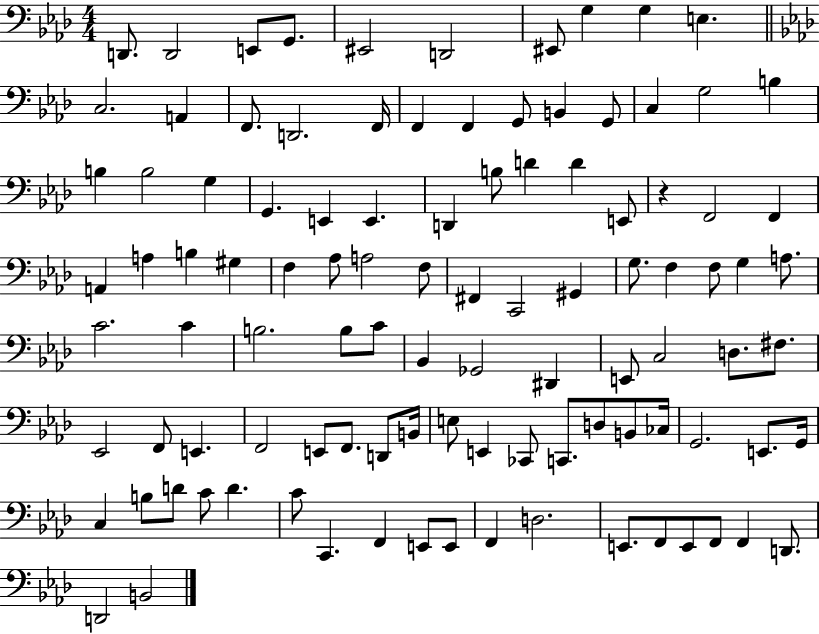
X:1
T:
M:4/4
L:1/8
K:Ab clef=bass
=D,,3/2 =D,,4 =E,, G,,3/2 | ^E,,4 =D,,4 | ^E,, G,2 G,2 =E,3 ||
K:Fm clef=bass
C,6 =A,,2 | F,,3/2 =D,,6 F,,/2 | F,,2 F,,2 G,, =B,,2 G,, | C,2 G,4 =B,2 |
=B,2 =B,4 G,2 | G,,3 =E,,2 =E,,3 | =D,,2 =B, =D2 =D2 =E,, | z2 F,,4 F,,2 |
=A,,2 =A,2 =B,2 ^G,2 | F,2 A, =A,4 F, | ^F,,2 C,,4 ^G,,2 | G,3/2 F,2 F, G,2 =A,3/2 |
C6 C2 | =B,6 =B, C | B,,2 _G,,4 ^D,,2 | =E,, C,4 =D,3/2 ^F,3/2 |
E,,4 F,, =E,,3 | F,,4 =E,, F,,3/2 =D,, =B,,/2 | =E, =E,,2 _C,, =C,,3/2 =D, =B,, _C,/2 | G,,6 =E,,3/2 G,,/2 |
C,2 =B, =D C =D3 | C C,,3 F,,2 =E,, =E,, | F,,2 =D,6 | =E,,3/2 F,, =E,, F,, F,,2 =D,,3/2 |
=D,,4 =B,,4 |]